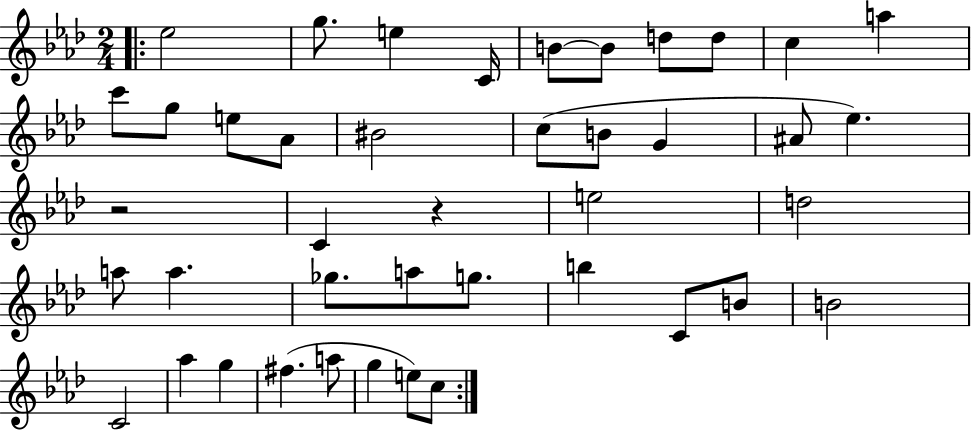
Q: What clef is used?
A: treble